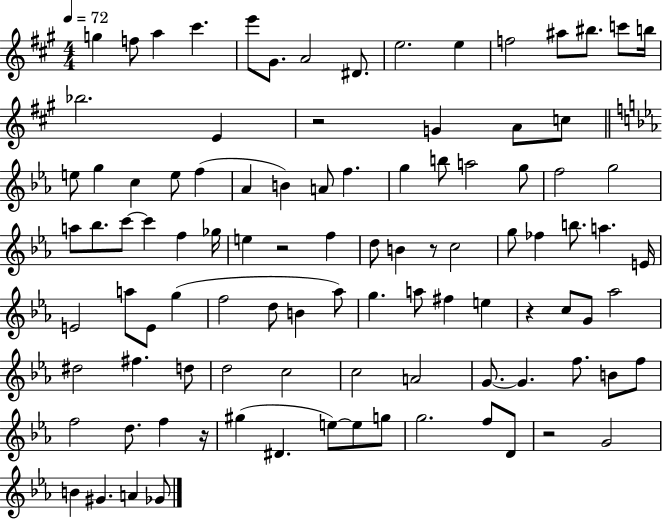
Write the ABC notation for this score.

X:1
T:
M:4/4
L:1/8
Q:1/4=72
K:A
=g2 =f a2 c'3 | e' G3/2 A4 ^D3/2 | e6 e2 | =f4 ^a ^b3/2 =c' =b/2 |
_b6 E2 | z4 =G2 A =c ||
K:Cm
=e g2 c2 =e (f2 | A2 =B2) =A f3 | g2 =b =a4 g | f4 g4 |
=a b3/2 c'- c'2 f2 _g/2 | =e2 z4 f2 | d =B2 z c4 | g _f2 =b3/2 =a3 =E/2 |
=E4 =a =E (g2 | f4 d =B2 a) | g3 =a ^f2 =e2 | z2 c G a4 |
^d4 ^f3 =d | d4 c4 | c4 =A4 | G3/2- G3 f3/2 =B f |
f4 d3/2 f2 z/2 | (^g2 ^D3 =e-) =e =g | g6 f D | z4 G4 |
=B2 ^G3 =A2 _G |]